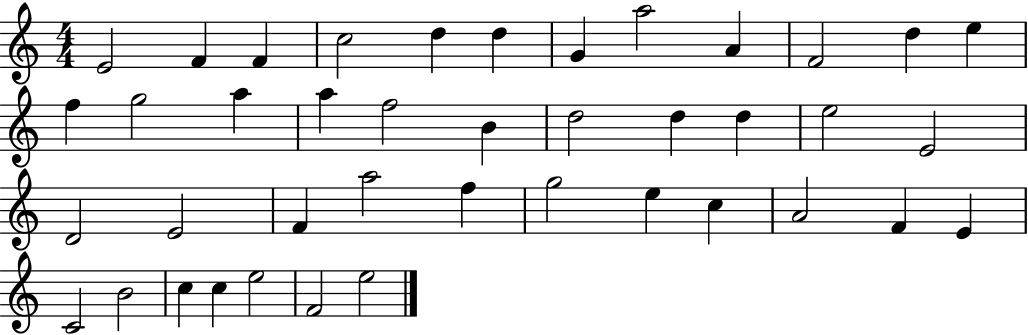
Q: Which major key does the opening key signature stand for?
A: C major